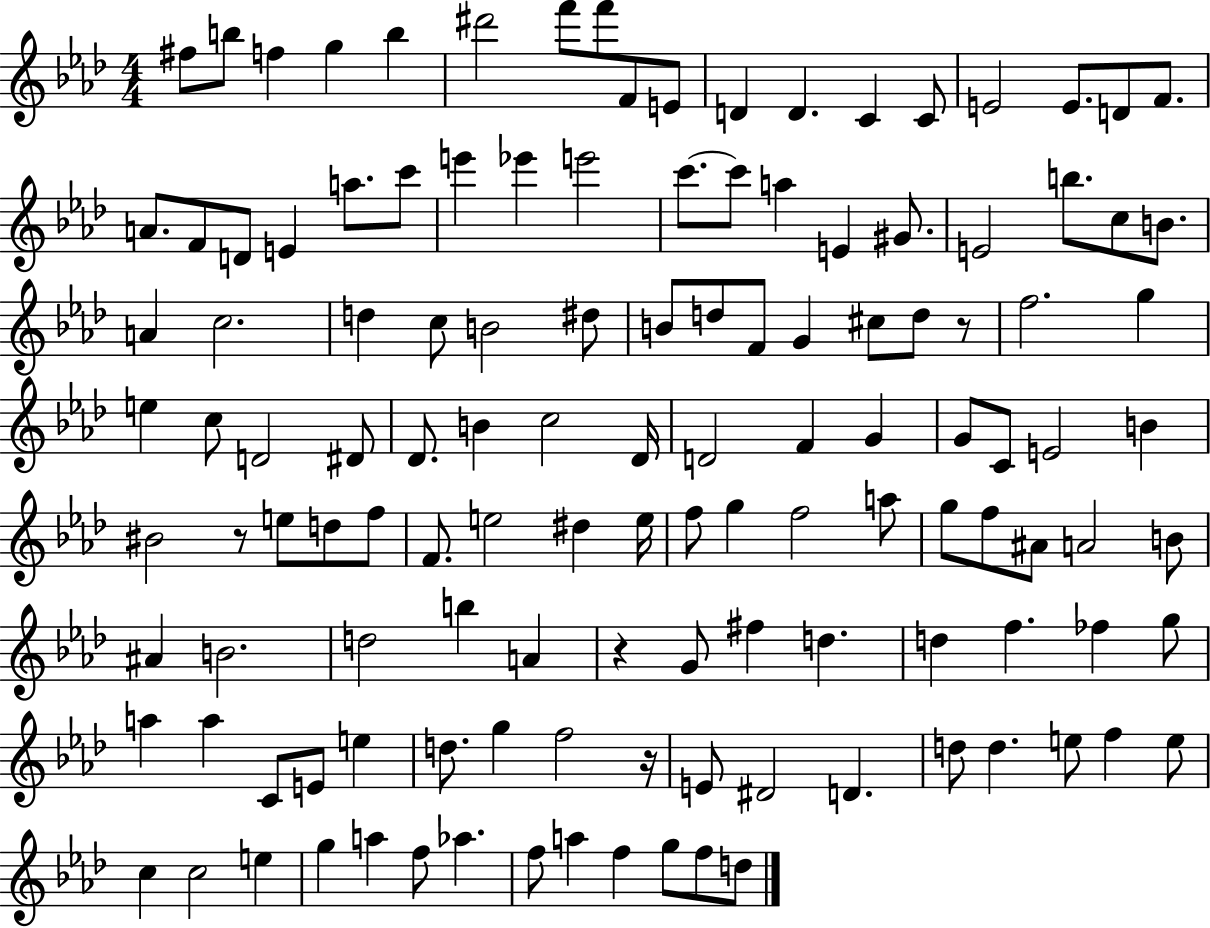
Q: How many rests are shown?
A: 4